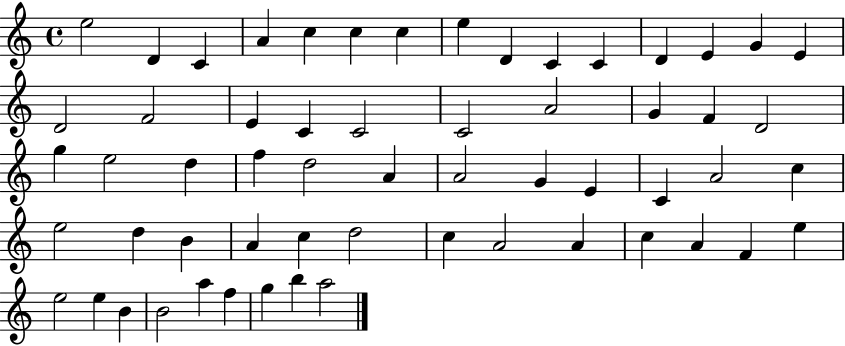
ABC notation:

X:1
T:
M:C
L:1/8
K:C
e4 D2 C2 | A2 c2 c2 c2 | e2 D2 C2 C2 | D2 E2 G2 E2 |
D4 F4 | E2 C2 C4 | C4 A4 | G2 F2 D4 |
g2 e4 d2 | f2 d4 A2 | A4 G2 E2 | C2 A4 c2 |
e4 d2 B2 | A2 c2 d4 | c2 A4 A2 | c2 A2 F2 e2 |
e4 e2 B2 | B4 a2 f2 | g2 b2 a4 |]